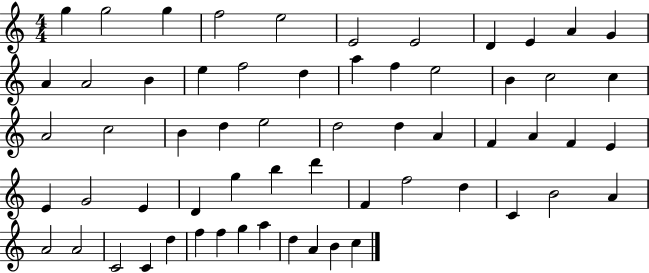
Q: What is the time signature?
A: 4/4